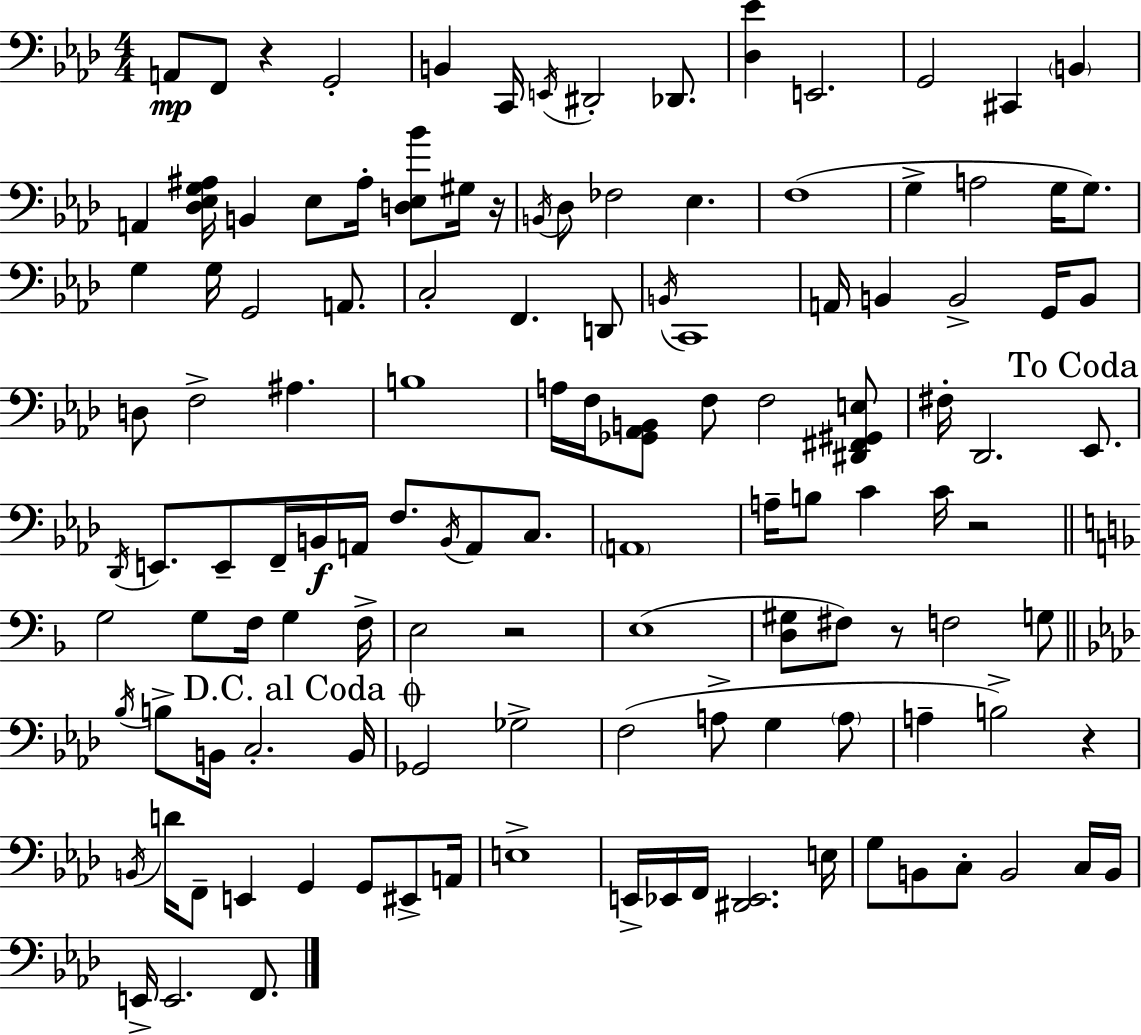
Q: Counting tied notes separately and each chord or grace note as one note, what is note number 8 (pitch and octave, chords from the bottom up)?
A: Db2